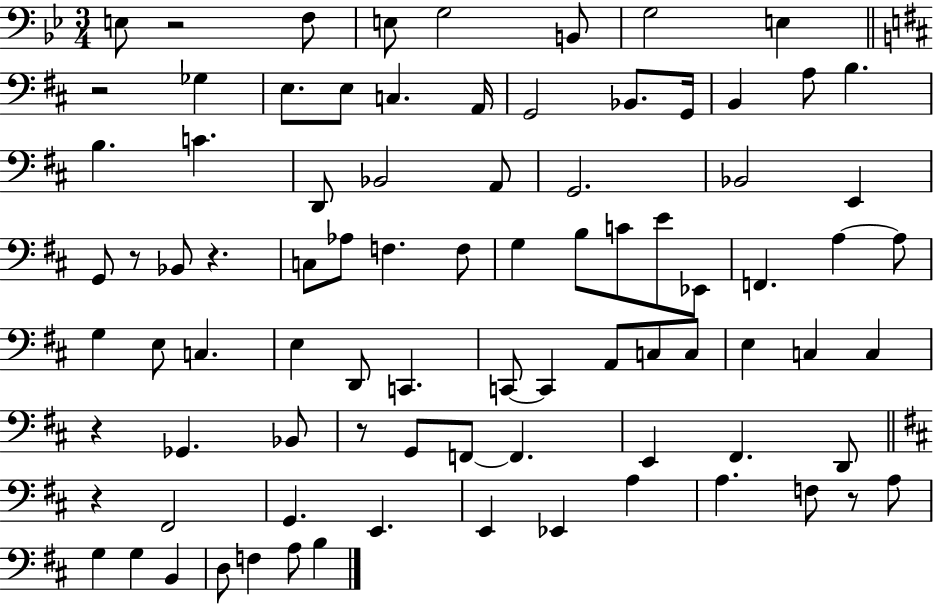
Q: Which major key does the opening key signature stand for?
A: Bb major